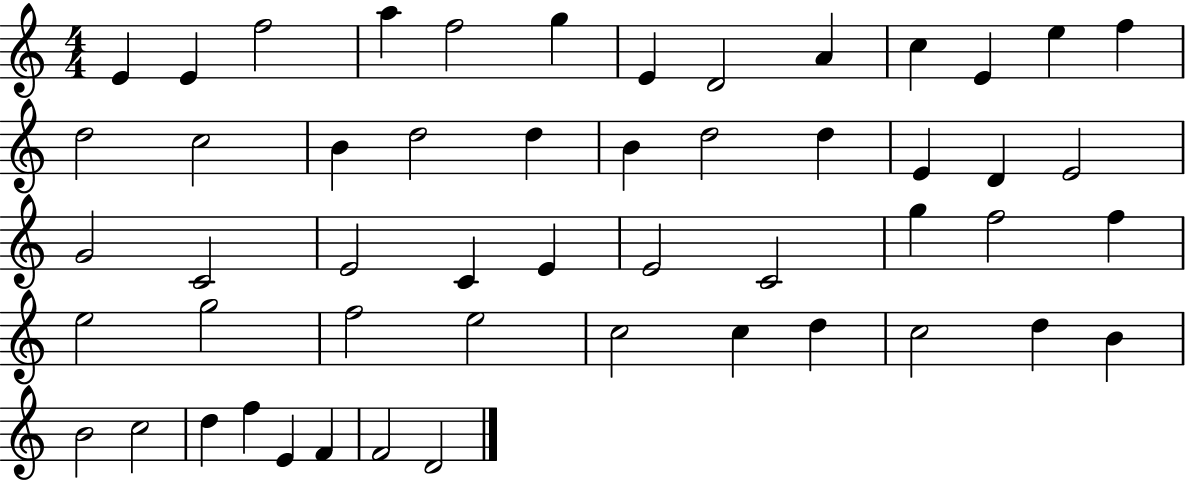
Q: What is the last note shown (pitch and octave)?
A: D4